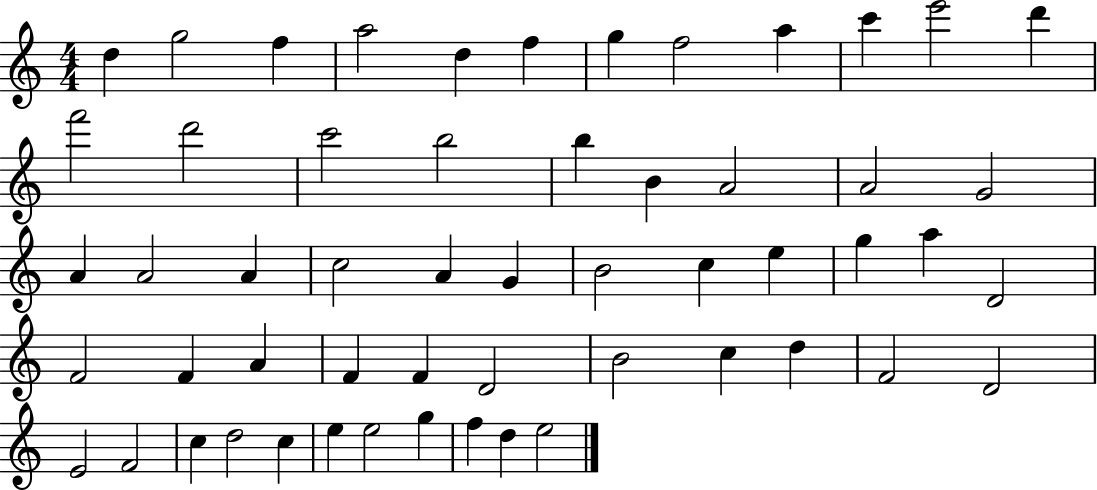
X:1
T:
M:4/4
L:1/8
K:C
d2 g4 f2 | a4 d2 f2 | g2 f4 a2 | c'2 e'4 d'2 |
f'4 d'4 | c'4 b4 | b2 B2 A4 | A4 G4 |
A2 A4 A2 | c4 A2 G2 | B4 c2 e2 | g2 a2 D4 |
F4 F2 A2 | F2 F2 D4 | B4 c2 d2 | F4 D4 |
E4 F4 | c2 d4 c2 | e2 e4 g2 | f2 d2 e4 |]